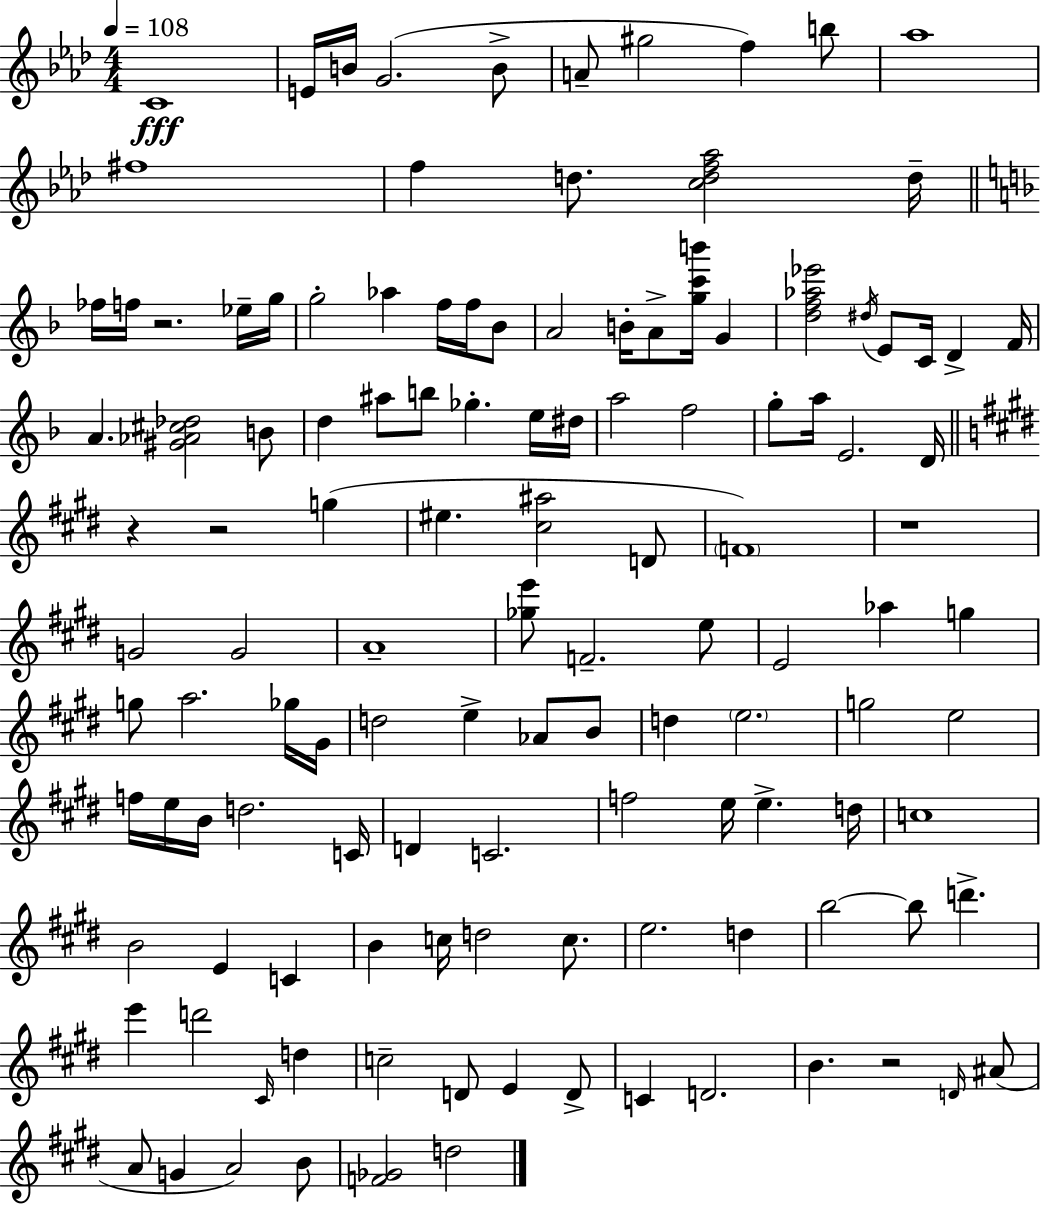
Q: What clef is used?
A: treble